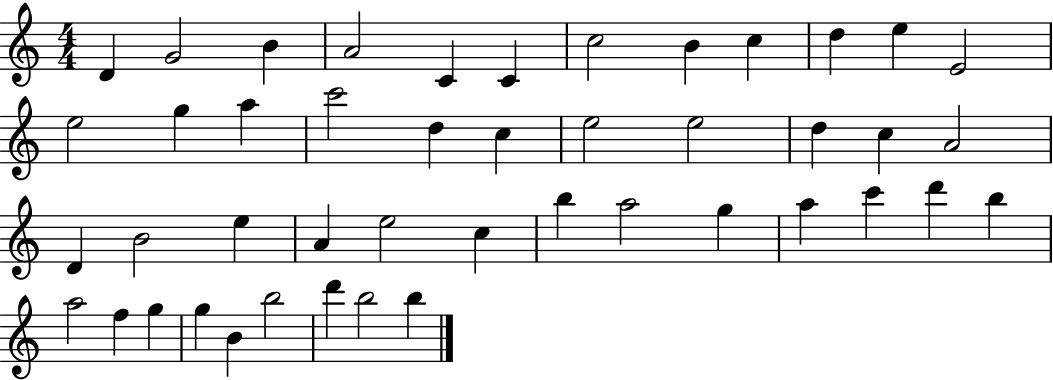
{
  \clef treble
  \numericTimeSignature
  \time 4/4
  \key c \major
  d'4 g'2 b'4 | a'2 c'4 c'4 | c''2 b'4 c''4 | d''4 e''4 e'2 | \break e''2 g''4 a''4 | c'''2 d''4 c''4 | e''2 e''2 | d''4 c''4 a'2 | \break d'4 b'2 e''4 | a'4 e''2 c''4 | b''4 a''2 g''4 | a''4 c'''4 d'''4 b''4 | \break a''2 f''4 g''4 | g''4 b'4 b''2 | d'''4 b''2 b''4 | \bar "|."
}